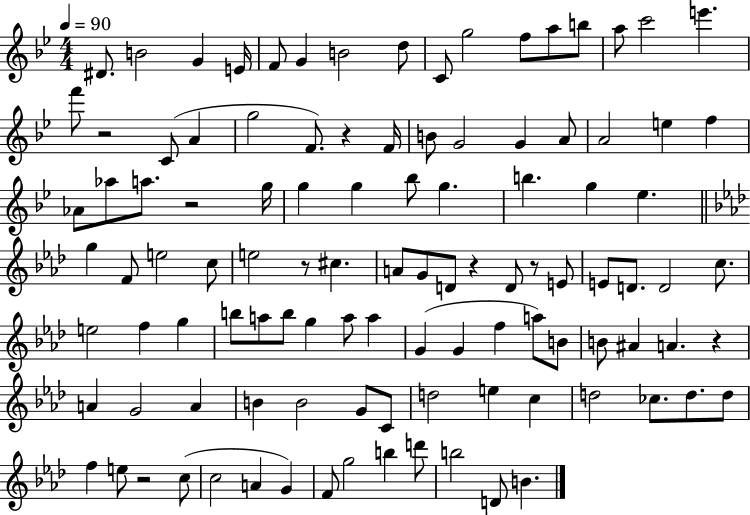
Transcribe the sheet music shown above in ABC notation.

X:1
T:
M:4/4
L:1/8
Q:1/4=90
K:Bb
^D3/2 =B4 G2 =E/2 | F G2 =B4 d | C g4 f a =b | a c'4 =e'3 |
f' z4 (C A2 | g4 F3/2) z2 F/2 | =B G4 G2 A | A4 =e2 f2 |
_A _a =a3/2 z4 g/2 | g2 g2 b g3 | =b3 g2 e3 ||
K:Ab
g2 F =e4 c | =e4 z ^c3 | =A G =D z2 =D z =E | =E =D3/2 =D4 c3/2 |
=e4 f2 g2 | =b =a =b g2 =a =a2 | (G2 G2 f2 =a) =B | =B ^A2 =A3 z2 |
=A2 G4 =A2 | =B2 =B4 G C | =d4 =e2 c2 | =d4 _c3/2 =d3/2 =d |
f2 =e z4 (c | c4 =A2 G2) | F g4 =b2 =d' | =b4 =D =B3 |]